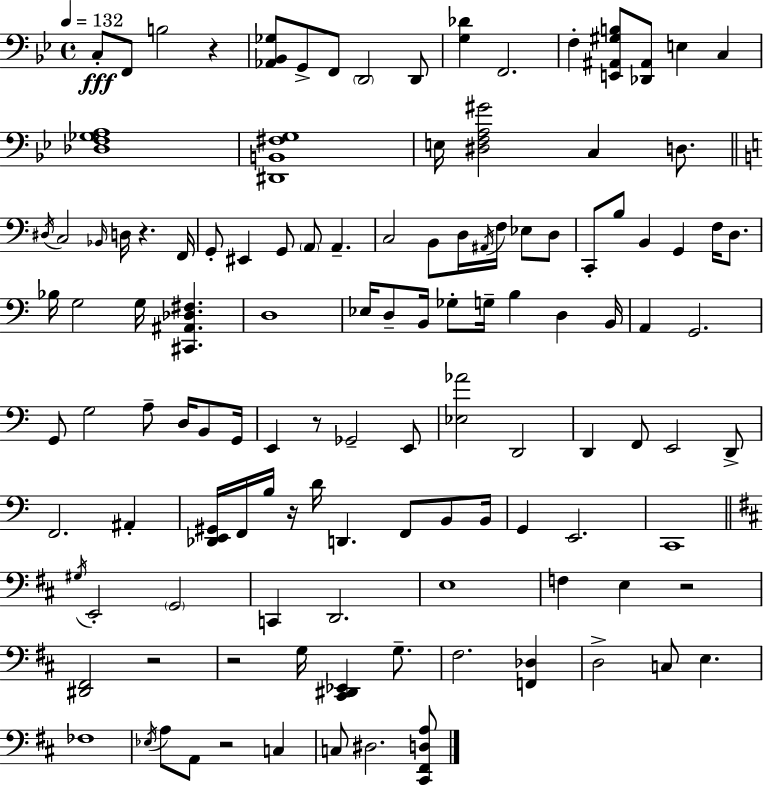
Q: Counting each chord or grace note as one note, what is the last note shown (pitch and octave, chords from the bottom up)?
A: [C#2,F#2,D3,A3]